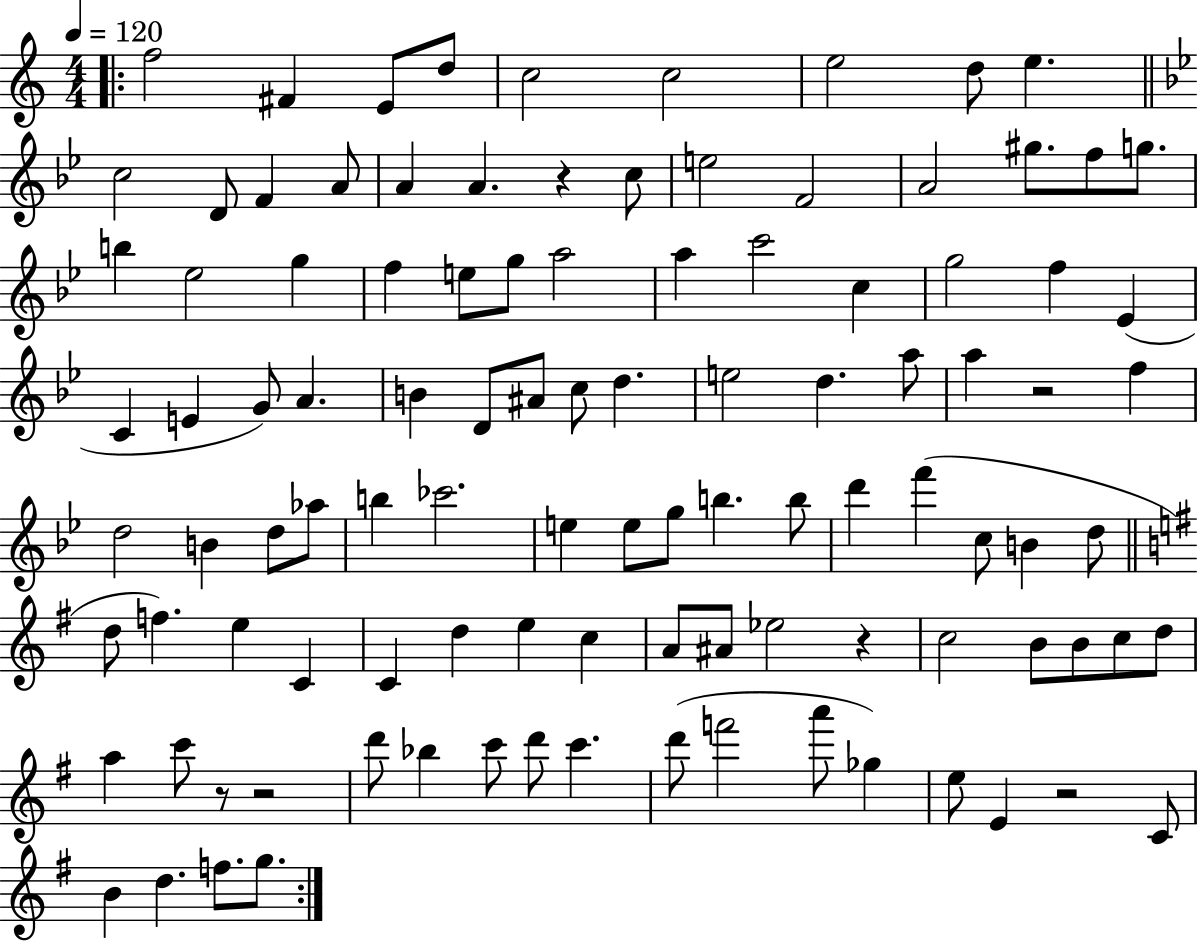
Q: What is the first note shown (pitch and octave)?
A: F5